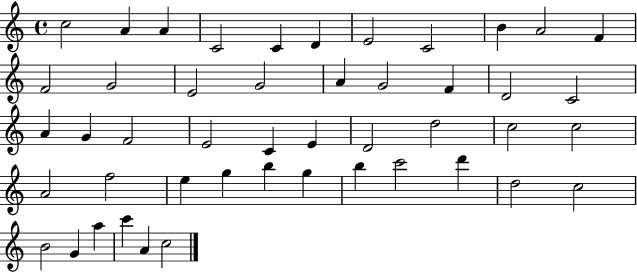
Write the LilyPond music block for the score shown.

{
  \clef treble
  \time 4/4
  \defaultTimeSignature
  \key c \major
  c''2 a'4 a'4 | c'2 c'4 d'4 | e'2 c'2 | b'4 a'2 f'4 | \break f'2 g'2 | e'2 g'2 | a'4 g'2 f'4 | d'2 c'2 | \break a'4 g'4 f'2 | e'2 c'4 e'4 | d'2 d''2 | c''2 c''2 | \break a'2 f''2 | e''4 g''4 b''4 g''4 | b''4 c'''2 d'''4 | d''2 c''2 | \break b'2 g'4 a''4 | c'''4 a'4 c''2 | \bar "|."
}